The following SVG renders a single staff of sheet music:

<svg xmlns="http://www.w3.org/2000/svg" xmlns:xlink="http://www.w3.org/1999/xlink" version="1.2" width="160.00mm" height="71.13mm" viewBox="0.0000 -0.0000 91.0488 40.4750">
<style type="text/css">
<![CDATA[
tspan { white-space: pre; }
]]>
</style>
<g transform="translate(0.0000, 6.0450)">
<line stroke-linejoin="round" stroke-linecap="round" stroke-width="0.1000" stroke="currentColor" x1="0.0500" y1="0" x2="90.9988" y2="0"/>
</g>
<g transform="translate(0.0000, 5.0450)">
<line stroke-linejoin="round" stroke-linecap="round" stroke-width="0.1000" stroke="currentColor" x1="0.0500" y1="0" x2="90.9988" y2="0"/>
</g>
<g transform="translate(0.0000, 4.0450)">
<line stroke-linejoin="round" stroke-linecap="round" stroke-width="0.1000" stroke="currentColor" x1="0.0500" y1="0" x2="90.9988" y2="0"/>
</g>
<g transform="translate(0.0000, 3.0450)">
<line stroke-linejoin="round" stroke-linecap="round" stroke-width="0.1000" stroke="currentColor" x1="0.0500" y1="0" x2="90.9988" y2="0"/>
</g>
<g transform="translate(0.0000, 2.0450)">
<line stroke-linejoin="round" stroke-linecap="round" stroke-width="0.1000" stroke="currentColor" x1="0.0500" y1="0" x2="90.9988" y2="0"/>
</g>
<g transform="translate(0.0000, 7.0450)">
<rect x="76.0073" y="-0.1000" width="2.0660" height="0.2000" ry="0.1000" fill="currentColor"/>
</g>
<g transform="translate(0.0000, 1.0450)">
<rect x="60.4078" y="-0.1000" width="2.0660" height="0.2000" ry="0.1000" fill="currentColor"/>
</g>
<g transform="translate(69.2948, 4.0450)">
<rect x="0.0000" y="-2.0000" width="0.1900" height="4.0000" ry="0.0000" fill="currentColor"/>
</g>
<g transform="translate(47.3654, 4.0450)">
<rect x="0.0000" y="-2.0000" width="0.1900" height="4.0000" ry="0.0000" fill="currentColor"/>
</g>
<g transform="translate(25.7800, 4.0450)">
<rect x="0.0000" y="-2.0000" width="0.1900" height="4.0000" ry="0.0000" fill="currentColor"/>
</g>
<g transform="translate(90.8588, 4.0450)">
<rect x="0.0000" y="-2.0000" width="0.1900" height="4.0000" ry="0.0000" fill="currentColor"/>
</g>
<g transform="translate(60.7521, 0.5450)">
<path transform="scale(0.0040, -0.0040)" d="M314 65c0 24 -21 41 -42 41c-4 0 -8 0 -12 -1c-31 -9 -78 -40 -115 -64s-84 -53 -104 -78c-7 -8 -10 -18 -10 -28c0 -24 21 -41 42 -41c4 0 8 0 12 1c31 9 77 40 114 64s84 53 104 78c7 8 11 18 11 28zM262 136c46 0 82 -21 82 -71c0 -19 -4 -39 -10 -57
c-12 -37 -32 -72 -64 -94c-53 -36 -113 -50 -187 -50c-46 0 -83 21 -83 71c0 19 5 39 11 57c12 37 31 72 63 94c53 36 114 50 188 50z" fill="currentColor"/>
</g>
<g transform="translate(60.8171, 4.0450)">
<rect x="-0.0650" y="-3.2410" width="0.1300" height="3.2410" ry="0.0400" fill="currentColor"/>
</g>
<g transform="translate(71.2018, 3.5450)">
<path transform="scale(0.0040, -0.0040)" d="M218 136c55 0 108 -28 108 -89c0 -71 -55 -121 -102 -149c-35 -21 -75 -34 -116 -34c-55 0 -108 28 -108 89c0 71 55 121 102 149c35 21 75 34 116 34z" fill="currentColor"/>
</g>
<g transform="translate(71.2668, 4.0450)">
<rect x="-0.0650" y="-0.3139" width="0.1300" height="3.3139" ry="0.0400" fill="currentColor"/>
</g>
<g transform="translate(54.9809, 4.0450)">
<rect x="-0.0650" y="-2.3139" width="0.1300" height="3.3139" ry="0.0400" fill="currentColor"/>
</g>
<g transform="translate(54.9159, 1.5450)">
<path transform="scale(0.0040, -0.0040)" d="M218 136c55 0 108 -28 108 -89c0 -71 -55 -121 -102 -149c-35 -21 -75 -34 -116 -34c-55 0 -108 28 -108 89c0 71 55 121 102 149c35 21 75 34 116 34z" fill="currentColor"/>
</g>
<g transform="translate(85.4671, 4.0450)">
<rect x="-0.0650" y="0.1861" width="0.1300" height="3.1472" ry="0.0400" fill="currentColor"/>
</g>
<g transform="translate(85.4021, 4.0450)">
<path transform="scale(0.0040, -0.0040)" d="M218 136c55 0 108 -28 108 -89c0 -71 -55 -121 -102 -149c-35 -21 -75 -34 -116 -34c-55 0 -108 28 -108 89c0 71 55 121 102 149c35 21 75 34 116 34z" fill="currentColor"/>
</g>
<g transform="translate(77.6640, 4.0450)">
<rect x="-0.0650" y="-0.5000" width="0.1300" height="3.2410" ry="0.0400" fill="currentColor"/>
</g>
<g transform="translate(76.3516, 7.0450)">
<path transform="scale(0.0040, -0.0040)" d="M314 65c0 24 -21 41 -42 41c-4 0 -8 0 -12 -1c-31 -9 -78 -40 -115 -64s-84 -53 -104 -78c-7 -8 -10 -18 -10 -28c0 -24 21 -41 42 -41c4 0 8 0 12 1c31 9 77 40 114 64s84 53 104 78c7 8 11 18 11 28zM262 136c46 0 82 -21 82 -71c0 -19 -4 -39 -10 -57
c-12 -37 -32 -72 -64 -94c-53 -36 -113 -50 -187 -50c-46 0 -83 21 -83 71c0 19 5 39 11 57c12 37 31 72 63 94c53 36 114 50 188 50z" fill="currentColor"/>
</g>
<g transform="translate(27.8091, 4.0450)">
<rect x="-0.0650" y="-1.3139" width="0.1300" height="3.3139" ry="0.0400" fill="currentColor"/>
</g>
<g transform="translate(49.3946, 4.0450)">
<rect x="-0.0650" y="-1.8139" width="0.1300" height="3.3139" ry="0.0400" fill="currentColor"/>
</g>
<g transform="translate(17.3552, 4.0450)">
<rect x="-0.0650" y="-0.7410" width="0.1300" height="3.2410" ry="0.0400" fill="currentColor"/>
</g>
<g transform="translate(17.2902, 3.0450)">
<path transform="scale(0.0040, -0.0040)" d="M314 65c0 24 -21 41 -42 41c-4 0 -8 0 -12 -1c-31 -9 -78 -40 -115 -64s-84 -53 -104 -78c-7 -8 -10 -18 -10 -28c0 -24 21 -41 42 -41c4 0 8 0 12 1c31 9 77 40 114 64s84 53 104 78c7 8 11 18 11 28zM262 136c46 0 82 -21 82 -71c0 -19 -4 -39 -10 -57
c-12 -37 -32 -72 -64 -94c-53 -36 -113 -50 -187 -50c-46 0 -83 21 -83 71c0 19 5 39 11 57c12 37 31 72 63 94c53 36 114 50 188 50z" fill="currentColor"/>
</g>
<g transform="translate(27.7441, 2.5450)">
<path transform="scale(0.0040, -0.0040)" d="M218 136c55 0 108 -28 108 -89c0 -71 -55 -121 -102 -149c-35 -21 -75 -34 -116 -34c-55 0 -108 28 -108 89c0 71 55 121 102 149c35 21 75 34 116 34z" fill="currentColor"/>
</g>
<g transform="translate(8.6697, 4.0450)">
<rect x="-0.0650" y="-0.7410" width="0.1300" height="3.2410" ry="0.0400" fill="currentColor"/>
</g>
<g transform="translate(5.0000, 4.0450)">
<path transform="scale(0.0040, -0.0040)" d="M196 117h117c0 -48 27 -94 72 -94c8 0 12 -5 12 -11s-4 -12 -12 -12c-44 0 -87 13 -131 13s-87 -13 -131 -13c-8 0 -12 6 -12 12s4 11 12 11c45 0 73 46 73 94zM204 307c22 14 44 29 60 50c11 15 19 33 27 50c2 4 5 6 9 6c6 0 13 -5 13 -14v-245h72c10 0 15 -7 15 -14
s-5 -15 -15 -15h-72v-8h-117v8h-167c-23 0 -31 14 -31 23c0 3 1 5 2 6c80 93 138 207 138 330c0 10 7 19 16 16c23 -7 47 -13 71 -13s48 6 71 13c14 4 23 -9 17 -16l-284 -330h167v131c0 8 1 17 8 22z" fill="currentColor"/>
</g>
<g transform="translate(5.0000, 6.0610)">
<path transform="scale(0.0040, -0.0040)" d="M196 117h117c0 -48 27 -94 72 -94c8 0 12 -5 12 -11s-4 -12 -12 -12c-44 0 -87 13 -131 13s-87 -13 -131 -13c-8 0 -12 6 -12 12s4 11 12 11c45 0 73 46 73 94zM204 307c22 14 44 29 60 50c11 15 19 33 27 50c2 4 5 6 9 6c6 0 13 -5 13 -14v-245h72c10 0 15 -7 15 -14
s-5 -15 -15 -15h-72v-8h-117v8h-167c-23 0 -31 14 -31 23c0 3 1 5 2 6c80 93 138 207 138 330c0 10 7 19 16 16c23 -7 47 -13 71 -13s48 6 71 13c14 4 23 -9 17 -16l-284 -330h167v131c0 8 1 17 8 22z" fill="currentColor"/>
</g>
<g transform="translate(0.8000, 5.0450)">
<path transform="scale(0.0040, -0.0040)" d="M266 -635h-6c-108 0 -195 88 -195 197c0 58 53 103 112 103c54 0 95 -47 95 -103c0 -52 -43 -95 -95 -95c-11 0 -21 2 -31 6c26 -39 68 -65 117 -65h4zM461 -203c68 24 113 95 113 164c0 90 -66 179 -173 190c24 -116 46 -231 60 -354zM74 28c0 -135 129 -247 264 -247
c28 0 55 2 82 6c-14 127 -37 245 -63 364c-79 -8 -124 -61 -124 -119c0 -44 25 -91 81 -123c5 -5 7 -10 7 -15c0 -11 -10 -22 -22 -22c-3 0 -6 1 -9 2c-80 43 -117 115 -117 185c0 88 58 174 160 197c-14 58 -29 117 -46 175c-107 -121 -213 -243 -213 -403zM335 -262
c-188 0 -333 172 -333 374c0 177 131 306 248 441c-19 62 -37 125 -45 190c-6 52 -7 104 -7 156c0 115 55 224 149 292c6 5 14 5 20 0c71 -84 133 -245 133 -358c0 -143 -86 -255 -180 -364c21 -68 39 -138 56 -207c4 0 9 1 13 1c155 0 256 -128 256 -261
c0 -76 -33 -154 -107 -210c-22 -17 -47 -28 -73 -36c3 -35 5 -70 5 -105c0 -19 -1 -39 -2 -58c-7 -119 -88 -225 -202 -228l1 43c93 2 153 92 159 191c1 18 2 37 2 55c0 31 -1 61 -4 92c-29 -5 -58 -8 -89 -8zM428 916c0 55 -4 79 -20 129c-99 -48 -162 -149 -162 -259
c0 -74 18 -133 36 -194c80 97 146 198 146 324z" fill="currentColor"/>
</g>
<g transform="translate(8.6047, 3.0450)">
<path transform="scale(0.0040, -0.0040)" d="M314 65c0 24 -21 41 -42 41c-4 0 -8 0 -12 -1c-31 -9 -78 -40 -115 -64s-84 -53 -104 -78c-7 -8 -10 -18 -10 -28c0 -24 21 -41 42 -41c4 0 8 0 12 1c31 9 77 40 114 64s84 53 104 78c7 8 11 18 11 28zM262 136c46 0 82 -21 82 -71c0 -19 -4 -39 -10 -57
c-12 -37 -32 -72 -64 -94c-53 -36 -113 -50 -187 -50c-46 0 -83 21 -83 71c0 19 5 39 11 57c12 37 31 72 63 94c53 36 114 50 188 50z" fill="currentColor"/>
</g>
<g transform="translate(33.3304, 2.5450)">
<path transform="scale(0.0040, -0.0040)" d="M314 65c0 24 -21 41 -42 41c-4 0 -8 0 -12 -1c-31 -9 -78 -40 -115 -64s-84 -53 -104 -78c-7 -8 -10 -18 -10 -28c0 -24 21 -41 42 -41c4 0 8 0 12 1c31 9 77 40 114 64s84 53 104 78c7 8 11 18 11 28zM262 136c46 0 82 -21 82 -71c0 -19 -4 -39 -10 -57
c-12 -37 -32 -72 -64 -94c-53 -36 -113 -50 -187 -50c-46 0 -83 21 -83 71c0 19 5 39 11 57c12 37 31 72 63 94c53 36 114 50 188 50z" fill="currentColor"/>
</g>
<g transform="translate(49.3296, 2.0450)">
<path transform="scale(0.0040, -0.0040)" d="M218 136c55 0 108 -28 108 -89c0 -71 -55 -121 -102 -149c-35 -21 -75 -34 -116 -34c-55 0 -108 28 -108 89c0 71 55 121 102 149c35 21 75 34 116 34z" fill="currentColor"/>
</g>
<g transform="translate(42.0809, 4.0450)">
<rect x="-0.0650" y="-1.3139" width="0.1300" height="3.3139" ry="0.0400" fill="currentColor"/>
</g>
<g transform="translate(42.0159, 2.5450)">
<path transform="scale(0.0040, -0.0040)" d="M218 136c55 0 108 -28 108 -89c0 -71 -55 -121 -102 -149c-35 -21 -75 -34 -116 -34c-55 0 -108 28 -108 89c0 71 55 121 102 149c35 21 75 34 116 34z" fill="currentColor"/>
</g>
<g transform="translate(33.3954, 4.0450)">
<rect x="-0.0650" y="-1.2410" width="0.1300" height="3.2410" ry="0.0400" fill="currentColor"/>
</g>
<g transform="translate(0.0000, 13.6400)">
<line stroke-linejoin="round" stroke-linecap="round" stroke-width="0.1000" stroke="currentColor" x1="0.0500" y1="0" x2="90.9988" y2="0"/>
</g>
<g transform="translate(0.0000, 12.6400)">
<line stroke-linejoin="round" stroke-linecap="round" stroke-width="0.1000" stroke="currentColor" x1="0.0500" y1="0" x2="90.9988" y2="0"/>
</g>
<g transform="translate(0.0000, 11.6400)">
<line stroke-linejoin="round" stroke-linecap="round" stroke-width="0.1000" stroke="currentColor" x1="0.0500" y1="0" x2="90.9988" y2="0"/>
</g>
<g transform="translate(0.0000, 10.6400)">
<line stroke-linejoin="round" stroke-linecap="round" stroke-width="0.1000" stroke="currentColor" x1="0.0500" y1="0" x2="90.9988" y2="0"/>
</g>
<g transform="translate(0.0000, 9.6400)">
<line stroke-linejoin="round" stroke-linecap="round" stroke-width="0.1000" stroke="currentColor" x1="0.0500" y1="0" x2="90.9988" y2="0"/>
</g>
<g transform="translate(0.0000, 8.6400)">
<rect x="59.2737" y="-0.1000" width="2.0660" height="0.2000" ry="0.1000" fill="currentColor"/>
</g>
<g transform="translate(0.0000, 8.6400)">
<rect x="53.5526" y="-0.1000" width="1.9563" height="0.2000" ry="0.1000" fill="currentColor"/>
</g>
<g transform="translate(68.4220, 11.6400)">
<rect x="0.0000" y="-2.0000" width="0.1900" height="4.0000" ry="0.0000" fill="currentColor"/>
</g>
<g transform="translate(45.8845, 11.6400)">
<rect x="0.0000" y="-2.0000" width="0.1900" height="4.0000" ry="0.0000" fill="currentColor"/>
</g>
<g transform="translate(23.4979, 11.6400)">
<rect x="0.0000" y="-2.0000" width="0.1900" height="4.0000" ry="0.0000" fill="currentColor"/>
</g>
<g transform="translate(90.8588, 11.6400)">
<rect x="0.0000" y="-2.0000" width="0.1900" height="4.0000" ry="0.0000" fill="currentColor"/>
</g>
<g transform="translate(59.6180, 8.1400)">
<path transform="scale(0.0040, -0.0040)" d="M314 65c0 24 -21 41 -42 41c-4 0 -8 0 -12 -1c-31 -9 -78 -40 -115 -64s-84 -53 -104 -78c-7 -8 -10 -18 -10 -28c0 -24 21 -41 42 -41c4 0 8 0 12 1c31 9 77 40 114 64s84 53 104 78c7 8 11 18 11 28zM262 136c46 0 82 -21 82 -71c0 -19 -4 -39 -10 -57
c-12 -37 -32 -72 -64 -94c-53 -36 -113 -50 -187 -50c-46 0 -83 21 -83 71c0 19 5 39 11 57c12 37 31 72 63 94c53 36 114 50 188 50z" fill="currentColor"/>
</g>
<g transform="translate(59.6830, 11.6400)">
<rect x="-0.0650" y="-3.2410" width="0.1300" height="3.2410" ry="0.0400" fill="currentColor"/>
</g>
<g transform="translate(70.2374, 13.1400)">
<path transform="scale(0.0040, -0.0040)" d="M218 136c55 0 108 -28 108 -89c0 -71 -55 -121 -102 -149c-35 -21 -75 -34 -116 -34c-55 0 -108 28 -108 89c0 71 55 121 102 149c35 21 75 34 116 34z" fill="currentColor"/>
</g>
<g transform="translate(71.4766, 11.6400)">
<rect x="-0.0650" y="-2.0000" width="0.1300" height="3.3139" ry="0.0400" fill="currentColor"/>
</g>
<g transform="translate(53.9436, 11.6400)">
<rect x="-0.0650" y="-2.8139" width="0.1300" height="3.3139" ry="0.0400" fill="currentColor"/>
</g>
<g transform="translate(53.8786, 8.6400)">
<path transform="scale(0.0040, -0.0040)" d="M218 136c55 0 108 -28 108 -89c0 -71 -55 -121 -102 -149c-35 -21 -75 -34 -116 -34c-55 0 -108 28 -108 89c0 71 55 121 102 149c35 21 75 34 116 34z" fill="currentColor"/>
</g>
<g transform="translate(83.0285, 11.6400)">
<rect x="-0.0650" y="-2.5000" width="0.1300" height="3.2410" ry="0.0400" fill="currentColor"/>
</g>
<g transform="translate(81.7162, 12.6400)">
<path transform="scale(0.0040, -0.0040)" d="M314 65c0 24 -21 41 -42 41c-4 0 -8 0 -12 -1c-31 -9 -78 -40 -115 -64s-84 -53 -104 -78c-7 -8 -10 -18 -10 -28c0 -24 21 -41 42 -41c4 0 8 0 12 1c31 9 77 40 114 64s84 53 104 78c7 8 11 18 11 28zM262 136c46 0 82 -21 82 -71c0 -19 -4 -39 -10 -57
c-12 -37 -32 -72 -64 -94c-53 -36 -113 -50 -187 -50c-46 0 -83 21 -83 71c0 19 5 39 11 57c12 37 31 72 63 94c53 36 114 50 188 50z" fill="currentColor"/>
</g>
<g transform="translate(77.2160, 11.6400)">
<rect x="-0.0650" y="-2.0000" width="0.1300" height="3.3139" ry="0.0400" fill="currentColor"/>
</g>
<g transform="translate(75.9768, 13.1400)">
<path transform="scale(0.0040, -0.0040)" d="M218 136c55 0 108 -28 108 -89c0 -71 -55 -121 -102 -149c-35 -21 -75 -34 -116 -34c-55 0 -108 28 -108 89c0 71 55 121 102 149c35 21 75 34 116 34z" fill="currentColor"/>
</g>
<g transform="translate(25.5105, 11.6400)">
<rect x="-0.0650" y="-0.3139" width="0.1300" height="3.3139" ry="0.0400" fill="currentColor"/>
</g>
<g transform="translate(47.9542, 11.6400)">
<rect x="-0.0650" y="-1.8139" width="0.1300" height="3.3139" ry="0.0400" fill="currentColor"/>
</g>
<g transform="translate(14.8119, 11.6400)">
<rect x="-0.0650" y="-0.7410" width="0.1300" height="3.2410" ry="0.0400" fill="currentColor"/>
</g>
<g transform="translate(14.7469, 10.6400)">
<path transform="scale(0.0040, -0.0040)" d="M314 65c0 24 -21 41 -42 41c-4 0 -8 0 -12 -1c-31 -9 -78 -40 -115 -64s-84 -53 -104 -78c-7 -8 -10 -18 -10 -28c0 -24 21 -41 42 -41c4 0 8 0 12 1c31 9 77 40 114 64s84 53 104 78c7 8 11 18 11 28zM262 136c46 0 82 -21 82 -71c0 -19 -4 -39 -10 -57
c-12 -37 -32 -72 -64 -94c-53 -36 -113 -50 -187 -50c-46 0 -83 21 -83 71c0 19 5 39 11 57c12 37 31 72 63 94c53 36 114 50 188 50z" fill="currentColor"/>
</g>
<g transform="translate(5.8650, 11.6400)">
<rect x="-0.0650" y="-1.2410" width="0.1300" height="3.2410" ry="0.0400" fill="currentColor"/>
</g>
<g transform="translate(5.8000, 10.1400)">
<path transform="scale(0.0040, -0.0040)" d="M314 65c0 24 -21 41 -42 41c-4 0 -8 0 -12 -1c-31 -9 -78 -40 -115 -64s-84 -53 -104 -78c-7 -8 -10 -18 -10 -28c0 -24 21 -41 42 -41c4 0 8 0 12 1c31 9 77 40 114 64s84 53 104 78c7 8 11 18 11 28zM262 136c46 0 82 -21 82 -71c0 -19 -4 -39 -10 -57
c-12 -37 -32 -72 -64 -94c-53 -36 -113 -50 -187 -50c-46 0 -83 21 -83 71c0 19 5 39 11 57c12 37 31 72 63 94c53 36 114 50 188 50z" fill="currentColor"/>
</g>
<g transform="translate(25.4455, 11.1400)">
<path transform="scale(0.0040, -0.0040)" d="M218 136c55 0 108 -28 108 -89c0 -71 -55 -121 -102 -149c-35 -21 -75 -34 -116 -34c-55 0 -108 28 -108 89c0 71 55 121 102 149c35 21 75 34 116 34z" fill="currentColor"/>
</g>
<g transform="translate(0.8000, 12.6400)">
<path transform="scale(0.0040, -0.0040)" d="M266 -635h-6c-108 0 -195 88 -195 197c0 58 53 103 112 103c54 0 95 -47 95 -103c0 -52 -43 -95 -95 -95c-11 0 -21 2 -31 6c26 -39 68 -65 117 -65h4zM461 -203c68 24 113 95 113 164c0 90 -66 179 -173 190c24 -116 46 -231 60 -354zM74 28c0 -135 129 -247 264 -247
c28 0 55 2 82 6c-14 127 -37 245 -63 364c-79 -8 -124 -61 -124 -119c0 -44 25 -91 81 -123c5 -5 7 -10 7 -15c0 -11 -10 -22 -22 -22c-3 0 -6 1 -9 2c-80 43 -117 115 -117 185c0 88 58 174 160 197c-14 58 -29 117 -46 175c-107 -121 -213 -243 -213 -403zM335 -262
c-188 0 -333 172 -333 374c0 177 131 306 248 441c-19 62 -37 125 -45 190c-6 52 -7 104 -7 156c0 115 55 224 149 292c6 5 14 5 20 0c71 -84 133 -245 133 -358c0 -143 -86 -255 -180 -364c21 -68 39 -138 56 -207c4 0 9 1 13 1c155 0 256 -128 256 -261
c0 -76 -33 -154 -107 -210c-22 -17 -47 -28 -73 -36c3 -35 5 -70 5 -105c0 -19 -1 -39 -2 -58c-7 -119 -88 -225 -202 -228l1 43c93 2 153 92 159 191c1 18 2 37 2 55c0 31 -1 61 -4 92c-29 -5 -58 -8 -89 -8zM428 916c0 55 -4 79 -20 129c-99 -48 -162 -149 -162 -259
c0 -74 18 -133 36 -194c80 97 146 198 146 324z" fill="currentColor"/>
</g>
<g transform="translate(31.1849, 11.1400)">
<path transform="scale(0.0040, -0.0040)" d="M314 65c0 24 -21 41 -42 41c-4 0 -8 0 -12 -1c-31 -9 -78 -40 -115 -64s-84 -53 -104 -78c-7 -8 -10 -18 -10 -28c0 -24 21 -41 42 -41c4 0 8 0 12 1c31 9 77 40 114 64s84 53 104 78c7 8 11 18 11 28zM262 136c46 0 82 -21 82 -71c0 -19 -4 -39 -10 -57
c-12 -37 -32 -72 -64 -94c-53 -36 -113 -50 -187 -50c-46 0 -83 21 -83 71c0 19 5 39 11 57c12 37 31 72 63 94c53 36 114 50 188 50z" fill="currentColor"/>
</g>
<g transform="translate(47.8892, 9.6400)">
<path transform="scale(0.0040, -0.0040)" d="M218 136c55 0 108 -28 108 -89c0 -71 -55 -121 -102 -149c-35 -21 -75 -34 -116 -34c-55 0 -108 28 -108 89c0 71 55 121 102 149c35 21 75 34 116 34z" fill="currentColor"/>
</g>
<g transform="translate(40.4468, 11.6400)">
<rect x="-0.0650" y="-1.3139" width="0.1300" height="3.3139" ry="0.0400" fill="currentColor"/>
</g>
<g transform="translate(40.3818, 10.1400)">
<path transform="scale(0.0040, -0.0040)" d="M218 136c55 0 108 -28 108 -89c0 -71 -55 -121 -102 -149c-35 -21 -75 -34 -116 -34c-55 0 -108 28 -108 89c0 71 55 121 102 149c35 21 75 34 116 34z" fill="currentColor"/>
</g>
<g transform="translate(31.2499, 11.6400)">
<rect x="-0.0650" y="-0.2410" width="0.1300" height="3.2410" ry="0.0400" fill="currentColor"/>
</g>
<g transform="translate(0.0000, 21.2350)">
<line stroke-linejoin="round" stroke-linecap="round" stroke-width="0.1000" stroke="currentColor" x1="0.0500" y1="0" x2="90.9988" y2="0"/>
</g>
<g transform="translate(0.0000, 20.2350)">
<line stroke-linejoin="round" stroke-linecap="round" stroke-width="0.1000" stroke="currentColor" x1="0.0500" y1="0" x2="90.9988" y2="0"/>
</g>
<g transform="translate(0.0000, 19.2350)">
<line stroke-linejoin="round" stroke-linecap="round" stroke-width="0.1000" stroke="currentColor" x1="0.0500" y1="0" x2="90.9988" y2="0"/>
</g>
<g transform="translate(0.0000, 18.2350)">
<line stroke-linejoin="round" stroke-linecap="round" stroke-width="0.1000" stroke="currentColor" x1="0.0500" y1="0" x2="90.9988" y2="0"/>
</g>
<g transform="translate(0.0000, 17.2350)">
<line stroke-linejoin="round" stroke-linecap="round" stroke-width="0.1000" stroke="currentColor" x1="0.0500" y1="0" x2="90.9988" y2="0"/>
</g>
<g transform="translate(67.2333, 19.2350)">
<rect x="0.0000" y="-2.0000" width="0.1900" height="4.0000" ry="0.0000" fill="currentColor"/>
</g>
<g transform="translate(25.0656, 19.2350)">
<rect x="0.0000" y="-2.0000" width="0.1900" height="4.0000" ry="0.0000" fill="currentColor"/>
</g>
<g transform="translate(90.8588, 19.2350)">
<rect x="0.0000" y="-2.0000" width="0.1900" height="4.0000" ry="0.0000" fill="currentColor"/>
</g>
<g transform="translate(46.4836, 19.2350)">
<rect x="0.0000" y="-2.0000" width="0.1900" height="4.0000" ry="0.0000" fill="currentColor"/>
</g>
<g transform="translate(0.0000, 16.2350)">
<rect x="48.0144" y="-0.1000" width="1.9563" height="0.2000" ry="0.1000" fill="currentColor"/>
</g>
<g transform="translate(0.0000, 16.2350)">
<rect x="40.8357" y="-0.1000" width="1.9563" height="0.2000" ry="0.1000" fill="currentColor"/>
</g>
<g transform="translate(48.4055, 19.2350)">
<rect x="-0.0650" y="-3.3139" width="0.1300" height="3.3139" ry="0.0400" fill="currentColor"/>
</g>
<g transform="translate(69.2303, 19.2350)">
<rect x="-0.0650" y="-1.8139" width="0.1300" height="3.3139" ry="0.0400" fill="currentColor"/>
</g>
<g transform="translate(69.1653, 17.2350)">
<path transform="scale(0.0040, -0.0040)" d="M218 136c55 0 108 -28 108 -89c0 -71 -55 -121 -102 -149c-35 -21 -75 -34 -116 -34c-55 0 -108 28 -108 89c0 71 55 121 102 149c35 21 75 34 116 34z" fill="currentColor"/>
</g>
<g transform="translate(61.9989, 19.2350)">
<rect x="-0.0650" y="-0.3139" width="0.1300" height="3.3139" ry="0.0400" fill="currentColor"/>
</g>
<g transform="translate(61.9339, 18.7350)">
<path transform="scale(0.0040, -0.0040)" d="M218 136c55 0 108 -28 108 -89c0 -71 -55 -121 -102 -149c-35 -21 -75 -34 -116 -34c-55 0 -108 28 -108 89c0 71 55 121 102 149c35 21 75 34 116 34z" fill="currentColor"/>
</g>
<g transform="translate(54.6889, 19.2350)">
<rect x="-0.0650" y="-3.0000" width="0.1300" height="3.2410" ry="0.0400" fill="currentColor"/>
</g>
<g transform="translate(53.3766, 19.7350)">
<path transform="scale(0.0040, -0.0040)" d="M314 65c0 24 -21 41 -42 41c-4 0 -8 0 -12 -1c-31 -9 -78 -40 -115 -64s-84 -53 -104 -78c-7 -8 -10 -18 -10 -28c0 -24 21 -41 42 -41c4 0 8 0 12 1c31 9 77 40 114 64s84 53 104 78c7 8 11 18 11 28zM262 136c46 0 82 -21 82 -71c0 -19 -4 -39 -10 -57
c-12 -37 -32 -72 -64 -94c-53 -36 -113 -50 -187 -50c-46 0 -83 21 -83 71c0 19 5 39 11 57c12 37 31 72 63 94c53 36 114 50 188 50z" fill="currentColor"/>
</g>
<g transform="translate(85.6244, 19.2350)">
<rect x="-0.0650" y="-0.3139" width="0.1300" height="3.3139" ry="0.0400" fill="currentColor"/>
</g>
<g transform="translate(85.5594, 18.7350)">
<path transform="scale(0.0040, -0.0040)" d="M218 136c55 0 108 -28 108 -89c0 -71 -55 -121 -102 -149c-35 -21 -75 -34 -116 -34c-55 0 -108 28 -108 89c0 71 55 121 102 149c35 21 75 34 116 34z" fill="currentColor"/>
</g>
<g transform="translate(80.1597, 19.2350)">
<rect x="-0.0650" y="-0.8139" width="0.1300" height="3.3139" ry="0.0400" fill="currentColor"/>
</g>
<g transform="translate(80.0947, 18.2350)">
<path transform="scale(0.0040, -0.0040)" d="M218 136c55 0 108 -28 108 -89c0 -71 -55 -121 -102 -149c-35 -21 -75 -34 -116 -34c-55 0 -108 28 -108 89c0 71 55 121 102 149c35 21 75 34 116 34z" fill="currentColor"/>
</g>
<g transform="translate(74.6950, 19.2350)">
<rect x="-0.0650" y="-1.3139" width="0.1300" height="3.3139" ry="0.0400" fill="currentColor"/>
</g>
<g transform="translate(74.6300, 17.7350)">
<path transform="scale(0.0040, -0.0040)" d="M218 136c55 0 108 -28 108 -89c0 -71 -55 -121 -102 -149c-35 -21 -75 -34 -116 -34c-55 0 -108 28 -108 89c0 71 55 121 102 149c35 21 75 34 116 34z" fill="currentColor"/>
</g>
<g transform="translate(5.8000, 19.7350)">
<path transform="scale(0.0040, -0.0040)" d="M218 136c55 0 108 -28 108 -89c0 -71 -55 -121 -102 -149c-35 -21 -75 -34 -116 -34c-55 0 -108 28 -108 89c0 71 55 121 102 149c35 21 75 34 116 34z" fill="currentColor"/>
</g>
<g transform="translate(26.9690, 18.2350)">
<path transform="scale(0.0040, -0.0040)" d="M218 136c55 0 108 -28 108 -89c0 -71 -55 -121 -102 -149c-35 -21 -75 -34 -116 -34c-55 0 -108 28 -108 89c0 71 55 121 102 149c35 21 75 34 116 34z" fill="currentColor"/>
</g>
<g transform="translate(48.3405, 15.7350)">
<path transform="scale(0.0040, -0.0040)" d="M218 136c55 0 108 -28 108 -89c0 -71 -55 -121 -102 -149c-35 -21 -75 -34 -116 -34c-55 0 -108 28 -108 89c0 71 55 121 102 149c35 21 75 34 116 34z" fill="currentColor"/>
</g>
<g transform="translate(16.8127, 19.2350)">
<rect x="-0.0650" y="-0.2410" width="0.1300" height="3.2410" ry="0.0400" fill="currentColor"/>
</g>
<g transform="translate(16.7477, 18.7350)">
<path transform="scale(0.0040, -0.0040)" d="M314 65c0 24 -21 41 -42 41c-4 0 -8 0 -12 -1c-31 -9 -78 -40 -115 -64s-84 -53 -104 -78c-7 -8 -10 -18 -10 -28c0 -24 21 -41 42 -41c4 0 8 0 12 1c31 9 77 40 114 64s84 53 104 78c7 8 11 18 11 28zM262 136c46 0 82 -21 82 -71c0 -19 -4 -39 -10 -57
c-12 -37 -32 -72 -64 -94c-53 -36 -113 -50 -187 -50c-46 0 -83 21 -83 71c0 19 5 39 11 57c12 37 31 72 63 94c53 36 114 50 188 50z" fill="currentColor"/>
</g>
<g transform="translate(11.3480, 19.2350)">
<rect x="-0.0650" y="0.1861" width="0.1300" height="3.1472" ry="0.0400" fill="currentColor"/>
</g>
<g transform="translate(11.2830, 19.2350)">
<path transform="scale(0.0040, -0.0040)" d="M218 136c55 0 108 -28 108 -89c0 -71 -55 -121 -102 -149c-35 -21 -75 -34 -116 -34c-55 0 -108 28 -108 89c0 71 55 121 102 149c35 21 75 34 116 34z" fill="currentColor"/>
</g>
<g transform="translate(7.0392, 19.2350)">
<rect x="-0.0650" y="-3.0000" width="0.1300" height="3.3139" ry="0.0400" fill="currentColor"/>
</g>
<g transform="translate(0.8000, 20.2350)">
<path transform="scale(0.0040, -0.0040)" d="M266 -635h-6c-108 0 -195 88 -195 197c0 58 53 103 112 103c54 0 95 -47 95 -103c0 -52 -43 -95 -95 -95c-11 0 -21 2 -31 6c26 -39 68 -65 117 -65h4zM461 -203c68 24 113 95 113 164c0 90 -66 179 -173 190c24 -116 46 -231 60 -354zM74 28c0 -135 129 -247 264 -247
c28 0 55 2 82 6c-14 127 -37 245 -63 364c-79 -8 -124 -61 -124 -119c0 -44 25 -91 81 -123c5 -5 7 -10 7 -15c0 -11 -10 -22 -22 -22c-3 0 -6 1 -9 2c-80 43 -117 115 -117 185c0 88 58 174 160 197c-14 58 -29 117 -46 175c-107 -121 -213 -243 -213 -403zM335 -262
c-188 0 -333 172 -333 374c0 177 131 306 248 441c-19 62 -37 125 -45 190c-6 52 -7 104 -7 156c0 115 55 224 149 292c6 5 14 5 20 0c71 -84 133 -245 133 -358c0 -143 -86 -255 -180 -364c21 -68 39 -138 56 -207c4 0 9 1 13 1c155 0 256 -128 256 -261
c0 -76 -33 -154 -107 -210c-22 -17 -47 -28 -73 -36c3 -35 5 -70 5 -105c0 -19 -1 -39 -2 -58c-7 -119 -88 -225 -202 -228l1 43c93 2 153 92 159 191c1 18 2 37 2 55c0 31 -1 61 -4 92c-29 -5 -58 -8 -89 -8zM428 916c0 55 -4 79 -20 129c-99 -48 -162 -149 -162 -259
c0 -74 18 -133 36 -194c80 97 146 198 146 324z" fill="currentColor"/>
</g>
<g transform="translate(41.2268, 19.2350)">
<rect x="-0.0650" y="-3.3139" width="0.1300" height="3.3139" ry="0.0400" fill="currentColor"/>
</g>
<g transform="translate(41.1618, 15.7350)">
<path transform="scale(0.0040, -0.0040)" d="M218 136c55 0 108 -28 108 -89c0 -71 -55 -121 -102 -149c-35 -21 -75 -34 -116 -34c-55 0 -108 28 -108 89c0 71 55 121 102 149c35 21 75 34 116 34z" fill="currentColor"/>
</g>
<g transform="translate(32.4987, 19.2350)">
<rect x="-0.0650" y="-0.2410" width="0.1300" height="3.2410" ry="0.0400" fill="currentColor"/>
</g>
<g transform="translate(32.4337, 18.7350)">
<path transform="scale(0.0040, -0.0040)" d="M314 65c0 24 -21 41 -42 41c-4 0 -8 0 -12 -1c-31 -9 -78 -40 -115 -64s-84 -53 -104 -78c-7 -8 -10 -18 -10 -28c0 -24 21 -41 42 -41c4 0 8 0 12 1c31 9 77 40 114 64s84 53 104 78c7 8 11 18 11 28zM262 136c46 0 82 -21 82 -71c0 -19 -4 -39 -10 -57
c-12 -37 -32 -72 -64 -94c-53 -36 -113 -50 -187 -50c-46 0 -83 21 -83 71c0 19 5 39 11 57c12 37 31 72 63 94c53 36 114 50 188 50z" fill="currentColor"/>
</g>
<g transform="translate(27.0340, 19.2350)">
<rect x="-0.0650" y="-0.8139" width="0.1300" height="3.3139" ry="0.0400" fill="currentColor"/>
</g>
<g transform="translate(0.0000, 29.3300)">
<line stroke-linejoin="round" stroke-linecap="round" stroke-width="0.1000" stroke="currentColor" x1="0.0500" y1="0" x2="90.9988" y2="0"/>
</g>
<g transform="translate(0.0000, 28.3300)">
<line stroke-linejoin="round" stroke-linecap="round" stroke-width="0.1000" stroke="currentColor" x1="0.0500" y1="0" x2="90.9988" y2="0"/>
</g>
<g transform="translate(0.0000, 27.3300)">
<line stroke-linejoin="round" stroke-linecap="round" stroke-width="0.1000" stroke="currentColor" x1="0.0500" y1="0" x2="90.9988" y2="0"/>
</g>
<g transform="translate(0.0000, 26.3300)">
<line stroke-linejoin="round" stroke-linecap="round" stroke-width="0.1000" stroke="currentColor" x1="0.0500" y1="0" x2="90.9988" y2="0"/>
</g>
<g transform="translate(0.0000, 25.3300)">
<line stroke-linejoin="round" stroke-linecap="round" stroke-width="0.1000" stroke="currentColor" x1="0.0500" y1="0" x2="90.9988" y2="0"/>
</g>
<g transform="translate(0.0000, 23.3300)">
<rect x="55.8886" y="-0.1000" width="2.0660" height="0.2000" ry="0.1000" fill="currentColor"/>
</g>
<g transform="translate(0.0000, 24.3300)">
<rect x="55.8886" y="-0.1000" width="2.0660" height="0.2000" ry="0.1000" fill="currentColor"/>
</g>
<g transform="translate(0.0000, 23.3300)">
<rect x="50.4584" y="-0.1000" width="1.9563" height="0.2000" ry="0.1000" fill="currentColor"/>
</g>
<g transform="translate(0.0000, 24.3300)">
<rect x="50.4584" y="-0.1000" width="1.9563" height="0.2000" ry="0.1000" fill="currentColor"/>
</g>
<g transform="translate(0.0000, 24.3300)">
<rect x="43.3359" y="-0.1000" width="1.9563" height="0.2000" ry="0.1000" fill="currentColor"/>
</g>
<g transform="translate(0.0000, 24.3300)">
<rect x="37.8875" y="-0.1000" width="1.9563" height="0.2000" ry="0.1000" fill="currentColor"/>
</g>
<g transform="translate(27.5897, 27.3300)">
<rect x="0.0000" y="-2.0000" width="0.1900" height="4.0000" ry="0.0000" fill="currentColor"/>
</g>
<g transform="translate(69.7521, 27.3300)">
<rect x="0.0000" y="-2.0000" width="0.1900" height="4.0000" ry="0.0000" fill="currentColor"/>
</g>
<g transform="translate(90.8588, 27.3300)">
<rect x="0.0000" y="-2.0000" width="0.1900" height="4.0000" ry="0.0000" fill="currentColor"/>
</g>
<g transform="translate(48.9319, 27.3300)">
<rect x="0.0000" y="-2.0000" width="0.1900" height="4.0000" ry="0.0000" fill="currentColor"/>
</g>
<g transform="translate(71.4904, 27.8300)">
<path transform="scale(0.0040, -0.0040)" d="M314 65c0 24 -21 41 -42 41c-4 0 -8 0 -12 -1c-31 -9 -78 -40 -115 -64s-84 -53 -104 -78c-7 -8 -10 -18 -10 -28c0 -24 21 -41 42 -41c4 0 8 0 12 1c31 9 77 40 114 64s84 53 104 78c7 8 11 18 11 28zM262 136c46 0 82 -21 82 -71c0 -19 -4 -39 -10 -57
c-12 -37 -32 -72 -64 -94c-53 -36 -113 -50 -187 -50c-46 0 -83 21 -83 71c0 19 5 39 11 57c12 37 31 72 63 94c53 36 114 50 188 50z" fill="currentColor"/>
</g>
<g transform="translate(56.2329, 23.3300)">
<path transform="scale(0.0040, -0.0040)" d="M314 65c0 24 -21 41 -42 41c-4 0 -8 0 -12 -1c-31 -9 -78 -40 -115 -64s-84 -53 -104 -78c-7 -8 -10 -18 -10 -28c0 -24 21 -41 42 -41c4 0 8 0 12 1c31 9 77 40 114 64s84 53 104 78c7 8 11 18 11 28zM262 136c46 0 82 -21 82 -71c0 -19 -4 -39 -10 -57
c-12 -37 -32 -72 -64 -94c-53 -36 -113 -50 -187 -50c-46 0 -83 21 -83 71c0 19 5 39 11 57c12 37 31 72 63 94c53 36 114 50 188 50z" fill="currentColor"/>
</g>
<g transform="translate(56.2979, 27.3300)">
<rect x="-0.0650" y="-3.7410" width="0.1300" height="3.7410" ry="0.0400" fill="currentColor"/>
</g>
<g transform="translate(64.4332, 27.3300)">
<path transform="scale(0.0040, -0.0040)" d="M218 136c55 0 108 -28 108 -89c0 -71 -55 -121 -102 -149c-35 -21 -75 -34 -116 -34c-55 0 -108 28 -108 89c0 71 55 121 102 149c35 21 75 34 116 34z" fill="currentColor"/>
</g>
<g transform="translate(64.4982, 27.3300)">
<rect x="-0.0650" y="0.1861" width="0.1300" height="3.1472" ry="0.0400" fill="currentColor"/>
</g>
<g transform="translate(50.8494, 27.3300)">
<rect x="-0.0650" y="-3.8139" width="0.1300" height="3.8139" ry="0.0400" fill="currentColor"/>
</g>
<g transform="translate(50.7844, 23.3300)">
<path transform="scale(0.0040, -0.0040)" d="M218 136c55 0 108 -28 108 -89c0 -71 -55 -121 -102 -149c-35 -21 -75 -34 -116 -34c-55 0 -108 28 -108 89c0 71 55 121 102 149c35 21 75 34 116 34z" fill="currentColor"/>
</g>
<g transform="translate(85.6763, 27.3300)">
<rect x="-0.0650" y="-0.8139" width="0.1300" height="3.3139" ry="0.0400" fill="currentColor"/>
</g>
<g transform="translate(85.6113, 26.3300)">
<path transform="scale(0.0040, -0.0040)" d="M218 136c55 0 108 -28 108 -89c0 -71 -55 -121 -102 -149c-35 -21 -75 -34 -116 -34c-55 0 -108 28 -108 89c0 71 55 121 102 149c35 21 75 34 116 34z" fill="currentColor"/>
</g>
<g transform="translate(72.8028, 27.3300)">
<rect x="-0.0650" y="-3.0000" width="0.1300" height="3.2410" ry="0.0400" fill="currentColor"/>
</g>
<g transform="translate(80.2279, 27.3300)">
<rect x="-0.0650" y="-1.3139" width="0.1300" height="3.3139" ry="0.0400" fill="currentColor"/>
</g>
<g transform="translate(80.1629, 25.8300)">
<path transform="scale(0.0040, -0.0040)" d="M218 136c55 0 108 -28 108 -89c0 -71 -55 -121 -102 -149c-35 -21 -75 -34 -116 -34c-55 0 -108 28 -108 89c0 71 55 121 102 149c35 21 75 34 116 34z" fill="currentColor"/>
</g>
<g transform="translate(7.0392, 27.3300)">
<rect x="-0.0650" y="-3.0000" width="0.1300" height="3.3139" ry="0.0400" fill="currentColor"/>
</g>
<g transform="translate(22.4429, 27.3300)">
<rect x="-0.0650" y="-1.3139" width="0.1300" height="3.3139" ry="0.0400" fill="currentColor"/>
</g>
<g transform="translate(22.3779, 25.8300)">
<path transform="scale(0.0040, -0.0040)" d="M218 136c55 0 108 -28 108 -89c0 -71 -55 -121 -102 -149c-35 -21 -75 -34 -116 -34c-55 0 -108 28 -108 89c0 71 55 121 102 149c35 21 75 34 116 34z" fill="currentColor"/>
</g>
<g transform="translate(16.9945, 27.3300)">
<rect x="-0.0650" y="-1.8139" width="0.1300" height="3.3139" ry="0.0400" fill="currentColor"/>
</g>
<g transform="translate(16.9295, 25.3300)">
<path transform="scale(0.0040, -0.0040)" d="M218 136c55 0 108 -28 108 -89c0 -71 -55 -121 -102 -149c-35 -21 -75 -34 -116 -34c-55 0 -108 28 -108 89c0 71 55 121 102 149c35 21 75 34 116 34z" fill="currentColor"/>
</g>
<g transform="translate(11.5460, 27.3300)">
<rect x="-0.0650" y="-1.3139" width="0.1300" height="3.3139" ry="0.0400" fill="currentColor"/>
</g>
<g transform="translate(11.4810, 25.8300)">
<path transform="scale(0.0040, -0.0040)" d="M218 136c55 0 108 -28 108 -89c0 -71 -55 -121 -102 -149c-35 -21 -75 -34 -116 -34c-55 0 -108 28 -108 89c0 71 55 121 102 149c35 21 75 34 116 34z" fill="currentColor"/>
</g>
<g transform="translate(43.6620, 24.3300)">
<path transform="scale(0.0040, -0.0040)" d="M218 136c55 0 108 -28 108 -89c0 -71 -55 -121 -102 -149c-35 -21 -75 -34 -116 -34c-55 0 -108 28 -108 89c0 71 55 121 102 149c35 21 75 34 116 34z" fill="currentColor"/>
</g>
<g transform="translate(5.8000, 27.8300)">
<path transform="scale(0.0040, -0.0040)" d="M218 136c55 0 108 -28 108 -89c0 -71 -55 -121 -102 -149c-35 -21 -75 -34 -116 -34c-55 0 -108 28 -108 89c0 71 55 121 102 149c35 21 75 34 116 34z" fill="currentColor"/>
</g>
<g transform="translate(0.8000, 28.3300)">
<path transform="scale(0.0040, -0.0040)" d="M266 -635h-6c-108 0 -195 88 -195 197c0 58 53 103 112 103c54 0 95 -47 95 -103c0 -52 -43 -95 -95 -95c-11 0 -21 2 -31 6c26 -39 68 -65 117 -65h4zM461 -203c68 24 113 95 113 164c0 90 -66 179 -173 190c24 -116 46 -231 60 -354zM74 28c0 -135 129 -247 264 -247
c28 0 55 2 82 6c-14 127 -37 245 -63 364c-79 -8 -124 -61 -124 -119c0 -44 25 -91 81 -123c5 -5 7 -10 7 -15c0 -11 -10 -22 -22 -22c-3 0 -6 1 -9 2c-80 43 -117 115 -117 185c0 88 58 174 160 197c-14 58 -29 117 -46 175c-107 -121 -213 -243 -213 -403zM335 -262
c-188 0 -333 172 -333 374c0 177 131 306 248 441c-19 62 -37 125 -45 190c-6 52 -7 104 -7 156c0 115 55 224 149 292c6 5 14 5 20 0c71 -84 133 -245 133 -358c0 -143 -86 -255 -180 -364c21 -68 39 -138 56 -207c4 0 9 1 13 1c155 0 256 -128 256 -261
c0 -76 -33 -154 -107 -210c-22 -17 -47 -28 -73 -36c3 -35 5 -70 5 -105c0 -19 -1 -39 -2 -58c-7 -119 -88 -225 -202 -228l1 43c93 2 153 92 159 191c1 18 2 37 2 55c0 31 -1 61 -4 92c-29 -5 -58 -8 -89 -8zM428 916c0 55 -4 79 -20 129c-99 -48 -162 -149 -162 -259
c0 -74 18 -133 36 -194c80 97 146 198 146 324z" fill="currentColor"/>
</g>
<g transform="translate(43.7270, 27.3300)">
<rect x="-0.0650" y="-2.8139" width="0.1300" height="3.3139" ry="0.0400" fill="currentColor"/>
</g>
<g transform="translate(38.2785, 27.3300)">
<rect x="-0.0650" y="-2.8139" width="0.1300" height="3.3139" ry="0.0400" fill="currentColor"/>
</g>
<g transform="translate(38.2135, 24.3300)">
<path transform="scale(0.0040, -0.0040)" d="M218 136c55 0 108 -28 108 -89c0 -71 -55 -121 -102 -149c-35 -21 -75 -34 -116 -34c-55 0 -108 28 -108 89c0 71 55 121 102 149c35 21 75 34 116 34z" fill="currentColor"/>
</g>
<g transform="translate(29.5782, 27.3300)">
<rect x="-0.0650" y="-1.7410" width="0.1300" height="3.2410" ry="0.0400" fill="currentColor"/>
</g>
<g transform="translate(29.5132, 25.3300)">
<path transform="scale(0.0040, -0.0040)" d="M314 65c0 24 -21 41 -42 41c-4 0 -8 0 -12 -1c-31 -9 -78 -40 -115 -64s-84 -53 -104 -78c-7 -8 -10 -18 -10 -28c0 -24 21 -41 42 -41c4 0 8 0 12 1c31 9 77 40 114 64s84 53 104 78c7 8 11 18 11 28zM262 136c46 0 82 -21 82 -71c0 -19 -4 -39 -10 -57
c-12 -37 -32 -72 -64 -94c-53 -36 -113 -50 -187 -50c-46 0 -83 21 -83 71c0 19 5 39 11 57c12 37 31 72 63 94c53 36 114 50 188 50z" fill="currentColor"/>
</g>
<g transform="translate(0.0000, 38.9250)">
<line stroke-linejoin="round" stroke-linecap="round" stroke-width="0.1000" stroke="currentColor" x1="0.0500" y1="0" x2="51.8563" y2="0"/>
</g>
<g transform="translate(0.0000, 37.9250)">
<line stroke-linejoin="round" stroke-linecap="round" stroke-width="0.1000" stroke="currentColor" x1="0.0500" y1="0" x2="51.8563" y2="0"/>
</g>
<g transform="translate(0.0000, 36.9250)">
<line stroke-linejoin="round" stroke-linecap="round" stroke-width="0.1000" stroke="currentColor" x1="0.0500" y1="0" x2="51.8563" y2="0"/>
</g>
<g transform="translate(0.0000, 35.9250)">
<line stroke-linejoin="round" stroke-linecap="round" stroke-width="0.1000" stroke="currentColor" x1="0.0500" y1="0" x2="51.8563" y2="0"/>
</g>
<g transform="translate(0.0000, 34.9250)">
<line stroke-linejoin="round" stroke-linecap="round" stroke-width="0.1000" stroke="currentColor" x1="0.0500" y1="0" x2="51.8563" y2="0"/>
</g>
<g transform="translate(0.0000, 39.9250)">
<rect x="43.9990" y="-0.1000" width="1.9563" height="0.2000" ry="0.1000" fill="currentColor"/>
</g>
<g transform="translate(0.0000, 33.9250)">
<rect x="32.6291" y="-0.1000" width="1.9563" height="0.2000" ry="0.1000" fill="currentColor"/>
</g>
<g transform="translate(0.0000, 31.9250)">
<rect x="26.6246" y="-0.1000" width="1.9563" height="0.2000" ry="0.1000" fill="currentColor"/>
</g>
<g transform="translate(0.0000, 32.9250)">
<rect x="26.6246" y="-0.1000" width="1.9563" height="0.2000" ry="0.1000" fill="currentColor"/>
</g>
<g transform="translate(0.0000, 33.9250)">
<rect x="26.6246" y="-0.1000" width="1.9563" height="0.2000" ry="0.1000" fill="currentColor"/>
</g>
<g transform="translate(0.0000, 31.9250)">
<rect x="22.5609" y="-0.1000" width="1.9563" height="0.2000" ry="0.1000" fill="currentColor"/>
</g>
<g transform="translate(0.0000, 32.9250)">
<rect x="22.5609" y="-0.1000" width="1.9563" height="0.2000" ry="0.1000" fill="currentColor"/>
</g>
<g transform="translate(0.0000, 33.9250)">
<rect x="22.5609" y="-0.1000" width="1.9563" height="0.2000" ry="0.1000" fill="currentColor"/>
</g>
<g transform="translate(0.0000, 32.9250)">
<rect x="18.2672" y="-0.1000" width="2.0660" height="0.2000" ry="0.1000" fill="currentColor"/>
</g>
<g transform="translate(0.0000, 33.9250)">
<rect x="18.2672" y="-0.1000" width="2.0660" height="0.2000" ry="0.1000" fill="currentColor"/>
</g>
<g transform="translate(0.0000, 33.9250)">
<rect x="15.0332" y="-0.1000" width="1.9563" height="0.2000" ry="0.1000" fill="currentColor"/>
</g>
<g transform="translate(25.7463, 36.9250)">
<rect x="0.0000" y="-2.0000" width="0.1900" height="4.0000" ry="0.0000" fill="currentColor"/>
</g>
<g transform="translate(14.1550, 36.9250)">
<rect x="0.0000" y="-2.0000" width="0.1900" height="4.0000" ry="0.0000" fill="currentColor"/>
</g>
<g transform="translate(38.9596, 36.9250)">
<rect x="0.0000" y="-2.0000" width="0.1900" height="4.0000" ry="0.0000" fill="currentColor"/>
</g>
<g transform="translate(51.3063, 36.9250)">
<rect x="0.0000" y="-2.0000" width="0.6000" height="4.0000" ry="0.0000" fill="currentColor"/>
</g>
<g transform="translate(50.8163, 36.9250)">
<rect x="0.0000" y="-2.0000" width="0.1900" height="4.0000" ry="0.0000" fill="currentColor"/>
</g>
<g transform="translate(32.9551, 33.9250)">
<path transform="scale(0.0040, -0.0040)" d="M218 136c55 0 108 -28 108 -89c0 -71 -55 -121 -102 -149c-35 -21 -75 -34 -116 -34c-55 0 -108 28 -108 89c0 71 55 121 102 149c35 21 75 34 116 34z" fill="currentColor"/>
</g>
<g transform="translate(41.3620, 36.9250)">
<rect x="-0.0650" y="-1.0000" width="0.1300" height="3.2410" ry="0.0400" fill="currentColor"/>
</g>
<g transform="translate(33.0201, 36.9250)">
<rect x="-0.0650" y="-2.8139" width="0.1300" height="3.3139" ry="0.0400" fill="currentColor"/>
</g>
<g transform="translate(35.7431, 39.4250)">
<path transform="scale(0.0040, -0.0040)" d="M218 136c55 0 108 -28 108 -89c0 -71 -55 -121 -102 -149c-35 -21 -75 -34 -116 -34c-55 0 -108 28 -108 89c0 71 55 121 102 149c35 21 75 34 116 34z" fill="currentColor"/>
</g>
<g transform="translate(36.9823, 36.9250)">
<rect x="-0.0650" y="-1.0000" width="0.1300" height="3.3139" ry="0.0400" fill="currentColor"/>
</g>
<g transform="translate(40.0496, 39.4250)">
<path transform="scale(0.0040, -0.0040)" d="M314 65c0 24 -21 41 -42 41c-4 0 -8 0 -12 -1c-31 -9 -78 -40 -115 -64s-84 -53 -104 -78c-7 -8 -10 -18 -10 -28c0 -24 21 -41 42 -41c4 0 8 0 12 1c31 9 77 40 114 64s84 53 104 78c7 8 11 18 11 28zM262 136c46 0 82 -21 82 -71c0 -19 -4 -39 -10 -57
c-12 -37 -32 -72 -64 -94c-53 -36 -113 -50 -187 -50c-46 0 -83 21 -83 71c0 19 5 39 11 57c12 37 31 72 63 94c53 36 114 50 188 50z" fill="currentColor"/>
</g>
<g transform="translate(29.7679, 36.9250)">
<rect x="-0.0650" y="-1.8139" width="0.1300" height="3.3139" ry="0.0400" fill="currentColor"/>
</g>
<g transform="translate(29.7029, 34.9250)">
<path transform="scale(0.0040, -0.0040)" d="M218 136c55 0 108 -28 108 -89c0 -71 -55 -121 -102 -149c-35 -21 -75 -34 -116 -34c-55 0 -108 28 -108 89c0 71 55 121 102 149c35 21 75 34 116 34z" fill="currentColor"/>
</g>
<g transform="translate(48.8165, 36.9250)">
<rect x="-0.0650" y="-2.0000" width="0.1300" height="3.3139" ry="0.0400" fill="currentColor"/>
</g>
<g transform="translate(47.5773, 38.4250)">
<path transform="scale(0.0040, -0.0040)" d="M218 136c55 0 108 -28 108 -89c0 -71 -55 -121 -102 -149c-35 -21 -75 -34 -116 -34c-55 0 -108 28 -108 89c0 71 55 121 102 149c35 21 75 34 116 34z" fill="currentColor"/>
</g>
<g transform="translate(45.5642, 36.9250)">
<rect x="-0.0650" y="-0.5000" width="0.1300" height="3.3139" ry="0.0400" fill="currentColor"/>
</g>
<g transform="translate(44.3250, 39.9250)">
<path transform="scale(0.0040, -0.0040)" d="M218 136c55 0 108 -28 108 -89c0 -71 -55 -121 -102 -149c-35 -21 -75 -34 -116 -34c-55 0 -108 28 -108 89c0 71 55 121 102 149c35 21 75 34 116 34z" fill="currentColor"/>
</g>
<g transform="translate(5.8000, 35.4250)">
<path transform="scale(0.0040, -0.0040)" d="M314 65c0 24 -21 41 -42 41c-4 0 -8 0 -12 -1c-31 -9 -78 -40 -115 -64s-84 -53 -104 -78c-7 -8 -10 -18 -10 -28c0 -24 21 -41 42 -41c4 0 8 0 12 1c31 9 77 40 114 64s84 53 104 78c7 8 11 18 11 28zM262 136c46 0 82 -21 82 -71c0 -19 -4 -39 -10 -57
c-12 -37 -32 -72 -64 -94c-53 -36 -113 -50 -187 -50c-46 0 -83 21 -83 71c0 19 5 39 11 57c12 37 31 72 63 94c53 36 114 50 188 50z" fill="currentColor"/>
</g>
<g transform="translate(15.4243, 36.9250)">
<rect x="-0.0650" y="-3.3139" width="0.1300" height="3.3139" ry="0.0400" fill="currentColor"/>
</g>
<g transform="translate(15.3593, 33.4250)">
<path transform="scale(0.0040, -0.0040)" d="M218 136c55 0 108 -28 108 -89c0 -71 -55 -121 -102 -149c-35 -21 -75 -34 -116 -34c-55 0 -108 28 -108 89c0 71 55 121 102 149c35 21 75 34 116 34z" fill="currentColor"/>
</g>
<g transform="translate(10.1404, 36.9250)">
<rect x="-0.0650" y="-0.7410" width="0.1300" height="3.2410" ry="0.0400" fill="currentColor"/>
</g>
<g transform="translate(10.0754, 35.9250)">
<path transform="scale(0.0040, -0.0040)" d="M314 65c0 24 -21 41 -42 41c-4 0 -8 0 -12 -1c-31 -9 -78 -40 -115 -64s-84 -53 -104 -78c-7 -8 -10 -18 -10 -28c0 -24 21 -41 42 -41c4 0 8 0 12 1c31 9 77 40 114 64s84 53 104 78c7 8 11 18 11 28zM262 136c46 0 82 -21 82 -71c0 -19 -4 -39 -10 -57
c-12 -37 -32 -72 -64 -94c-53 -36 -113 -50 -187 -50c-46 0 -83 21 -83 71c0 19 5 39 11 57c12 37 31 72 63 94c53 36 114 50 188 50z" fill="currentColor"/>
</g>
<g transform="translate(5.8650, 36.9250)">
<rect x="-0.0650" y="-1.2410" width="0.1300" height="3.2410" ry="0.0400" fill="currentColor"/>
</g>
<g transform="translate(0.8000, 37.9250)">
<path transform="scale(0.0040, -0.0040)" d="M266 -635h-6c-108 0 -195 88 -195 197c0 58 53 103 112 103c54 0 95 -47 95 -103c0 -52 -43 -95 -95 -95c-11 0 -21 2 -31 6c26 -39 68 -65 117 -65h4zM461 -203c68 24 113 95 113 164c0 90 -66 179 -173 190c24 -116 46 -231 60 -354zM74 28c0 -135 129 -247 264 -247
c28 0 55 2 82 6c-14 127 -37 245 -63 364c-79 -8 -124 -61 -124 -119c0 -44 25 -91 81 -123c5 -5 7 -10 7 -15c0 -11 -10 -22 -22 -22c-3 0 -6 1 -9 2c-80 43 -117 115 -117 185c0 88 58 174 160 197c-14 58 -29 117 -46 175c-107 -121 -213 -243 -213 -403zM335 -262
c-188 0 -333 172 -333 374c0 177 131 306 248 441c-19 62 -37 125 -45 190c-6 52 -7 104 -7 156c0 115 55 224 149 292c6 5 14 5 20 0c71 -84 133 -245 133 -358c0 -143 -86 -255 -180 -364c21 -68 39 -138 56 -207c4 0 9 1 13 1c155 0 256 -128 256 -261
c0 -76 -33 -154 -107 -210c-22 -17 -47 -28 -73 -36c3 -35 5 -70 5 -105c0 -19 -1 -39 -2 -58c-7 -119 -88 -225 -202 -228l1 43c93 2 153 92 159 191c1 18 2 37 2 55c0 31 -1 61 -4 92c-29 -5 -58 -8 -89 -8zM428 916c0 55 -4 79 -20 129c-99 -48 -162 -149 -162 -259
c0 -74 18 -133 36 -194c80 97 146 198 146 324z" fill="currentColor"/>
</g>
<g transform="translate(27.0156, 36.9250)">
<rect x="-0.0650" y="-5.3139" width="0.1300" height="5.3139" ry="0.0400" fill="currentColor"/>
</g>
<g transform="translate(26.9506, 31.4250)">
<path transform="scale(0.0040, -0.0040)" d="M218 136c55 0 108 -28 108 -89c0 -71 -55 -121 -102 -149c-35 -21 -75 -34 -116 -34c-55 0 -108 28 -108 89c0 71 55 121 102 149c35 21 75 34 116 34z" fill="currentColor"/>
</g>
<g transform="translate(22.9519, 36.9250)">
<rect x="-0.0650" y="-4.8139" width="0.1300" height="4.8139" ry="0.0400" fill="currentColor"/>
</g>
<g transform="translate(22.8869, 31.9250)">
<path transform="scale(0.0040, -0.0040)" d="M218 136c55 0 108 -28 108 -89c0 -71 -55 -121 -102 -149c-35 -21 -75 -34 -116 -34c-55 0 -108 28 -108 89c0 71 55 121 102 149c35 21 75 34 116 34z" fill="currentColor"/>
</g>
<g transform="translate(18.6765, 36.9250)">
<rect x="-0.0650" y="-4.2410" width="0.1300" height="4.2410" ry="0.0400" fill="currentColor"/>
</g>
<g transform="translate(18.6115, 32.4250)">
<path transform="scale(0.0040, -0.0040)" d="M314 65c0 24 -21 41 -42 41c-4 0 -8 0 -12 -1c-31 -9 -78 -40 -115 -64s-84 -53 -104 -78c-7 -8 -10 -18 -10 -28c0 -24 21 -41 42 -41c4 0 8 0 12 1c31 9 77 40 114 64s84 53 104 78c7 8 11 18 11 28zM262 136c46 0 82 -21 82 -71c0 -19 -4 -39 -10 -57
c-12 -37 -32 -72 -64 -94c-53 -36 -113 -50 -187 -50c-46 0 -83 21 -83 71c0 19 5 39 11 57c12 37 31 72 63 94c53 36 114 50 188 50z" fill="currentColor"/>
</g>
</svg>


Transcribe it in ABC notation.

X:1
T:
M:4/4
L:1/8
K:C
d4 d4 | e2 e4 e2 | f2 g2 b4 | c2 C4 B2 |
e4 d4 | c2 c4 e2 | f2 a2 b4 | F2 F2 G4 |
A2 B2 c4 | d2 c4 b2 | b2 A4 c2 | f2 e2 d2 c2 |
A2 e2 f2 e2 | f4 a2 a2 | c'2 c'4 B2 | A4 e2 d2 |
e4 d4 | b2 d'4 e'2 | f'2 f2 a2 D2 | D4 C2 F2 |]